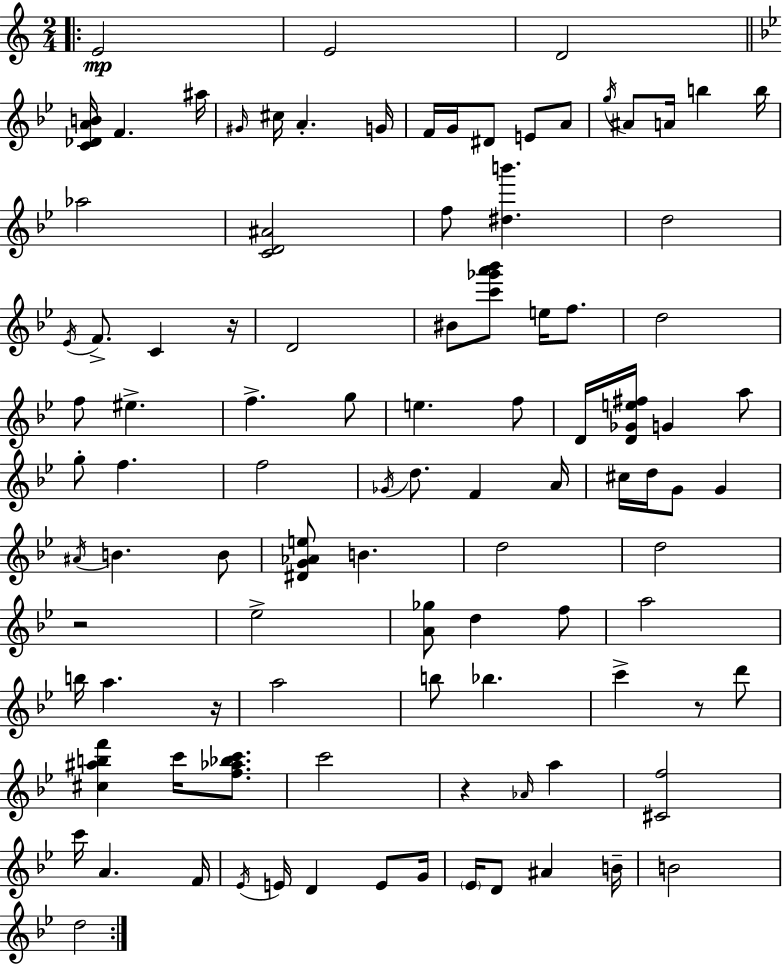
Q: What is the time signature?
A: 2/4